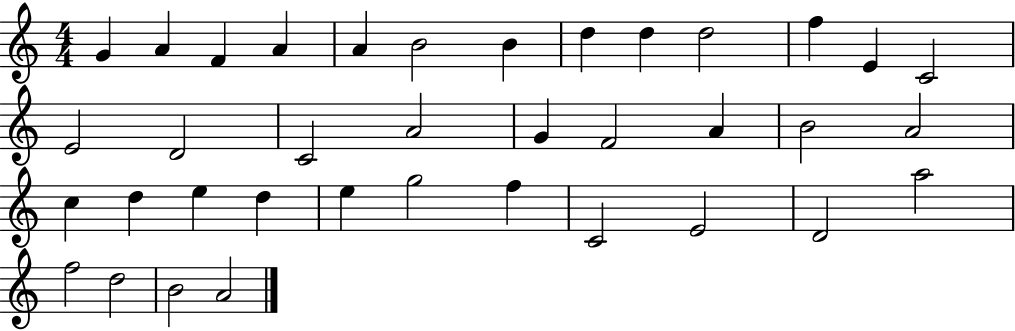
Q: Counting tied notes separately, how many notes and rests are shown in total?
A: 37